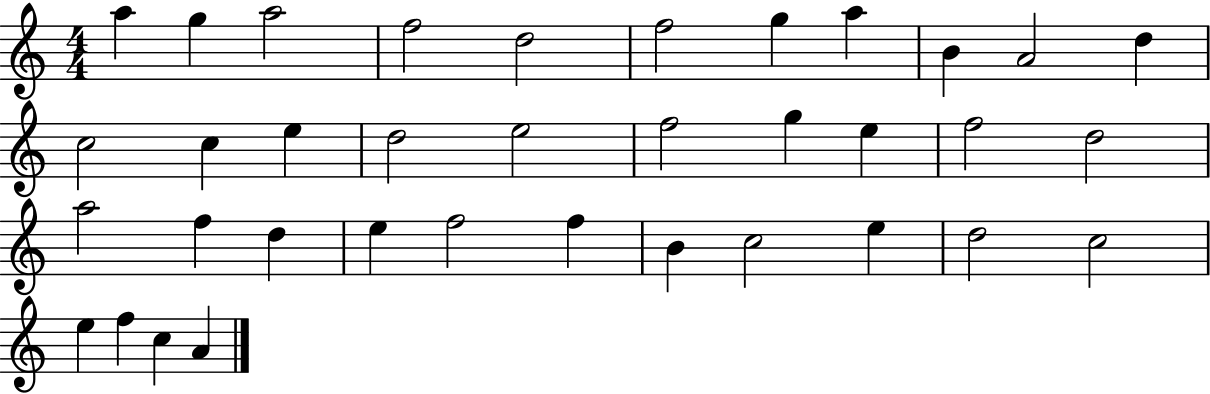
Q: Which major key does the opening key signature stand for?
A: C major